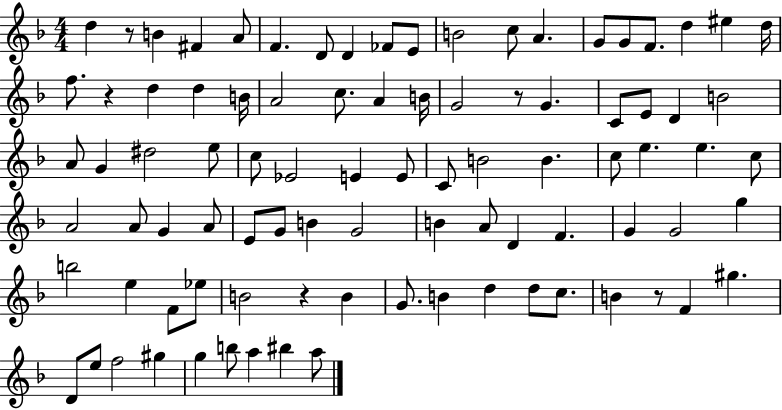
X:1
T:
M:4/4
L:1/8
K:F
d2 z =B2 ^F2 A | F3 D D2 _F E | =B4 c A3 | G G F3/2 d2 ^e2 d/2 |
f3/2 z2 d2 d2 =B/2 | A4 c3/2 A2 =B/2 | G4 z G3 | C E D2 =B4 |
A G2 ^d4 e | c _E4 =E2 =E | C =B4 =B3 | c e3 e3 c |
A4 A G2 A | E G =B2 G4 | =B2 A D2 F3 | G2 G4 g2 |
=b4 e2 F _e | =B4 z2 =B2 | G3/2 =B2 d2 d c3/2 | =B2 z F2 ^g3 |
D e f4 ^g2 | g2 =b a2 ^b2 a |]